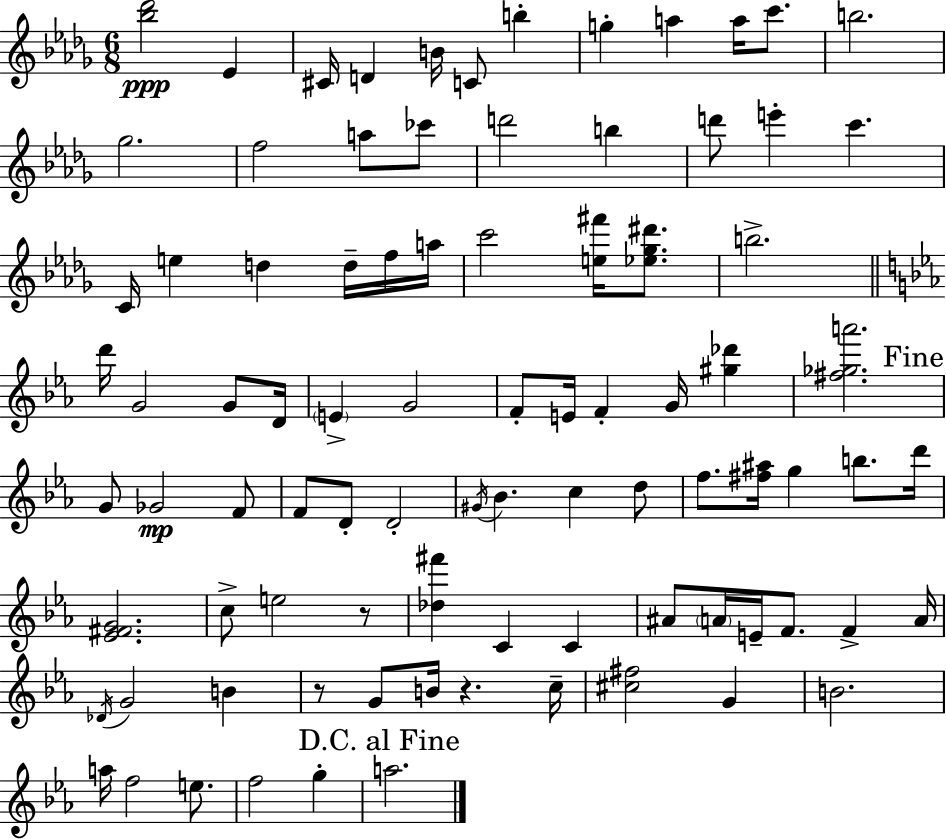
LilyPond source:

{
  \clef treble
  \numericTimeSignature
  \time 6/8
  \key bes \minor
  <bes'' des'''>2\ppp ees'4 | cis'16 d'4 b'16 c'8 b''4-. | g''4-. a''4 a''16 c'''8. | b''2. | \break ges''2. | f''2 a''8 ces'''8 | d'''2 b''4 | d'''8 e'''4-. c'''4. | \break c'16 e''4 d''4 d''16-- f''16 a''16 | c'''2 <e'' fis'''>16 <ees'' ges'' dis'''>8. | b''2.-> | \bar "||" \break \key c \minor d'''16 g'2 g'8 d'16 | \parenthesize e'4-> g'2 | f'8-. e'16 f'4-. g'16 <gis'' des'''>4 | <fis'' ges'' a'''>2. | \break \once \override Score.RehearsalMark.break-visibility = #begin-of-line-invisible \once \override Score.RehearsalMark.self-alignment-X = #RIGHT \mark "Fine" g'8 ges'2\mp f'8 | f'8 d'8-. d'2-. | \acciaccatura { gis'16 } bes'4. c''4 d''8 | f''8. <fis'' ais''>16 g''4 b''8. d'''16 | \break <ees' fis' g'>2. | c''8-> e''2 r8 | <des'' fis'''>4 c'4 c'4 | ais'8 \parenthesize a'16 e'16-- f'8. f'4-> a'16 | \break \acciaccatura { des'16 } g'2 b'4 | r8 g'8 b'16 r4. c''16-- | <cis'' fis''>2 g'4 | b'2. | \break a''16 f''2 e''8. | f''2 g''4-. | a''2. | \once \override Score.RehearsalMark.break-visibility = #begin-of-line-invisible \once \override Score.RehearsalMark.self-alignment-X = #RIGHT \mark "D.C. al Fine" \bar "|."
}